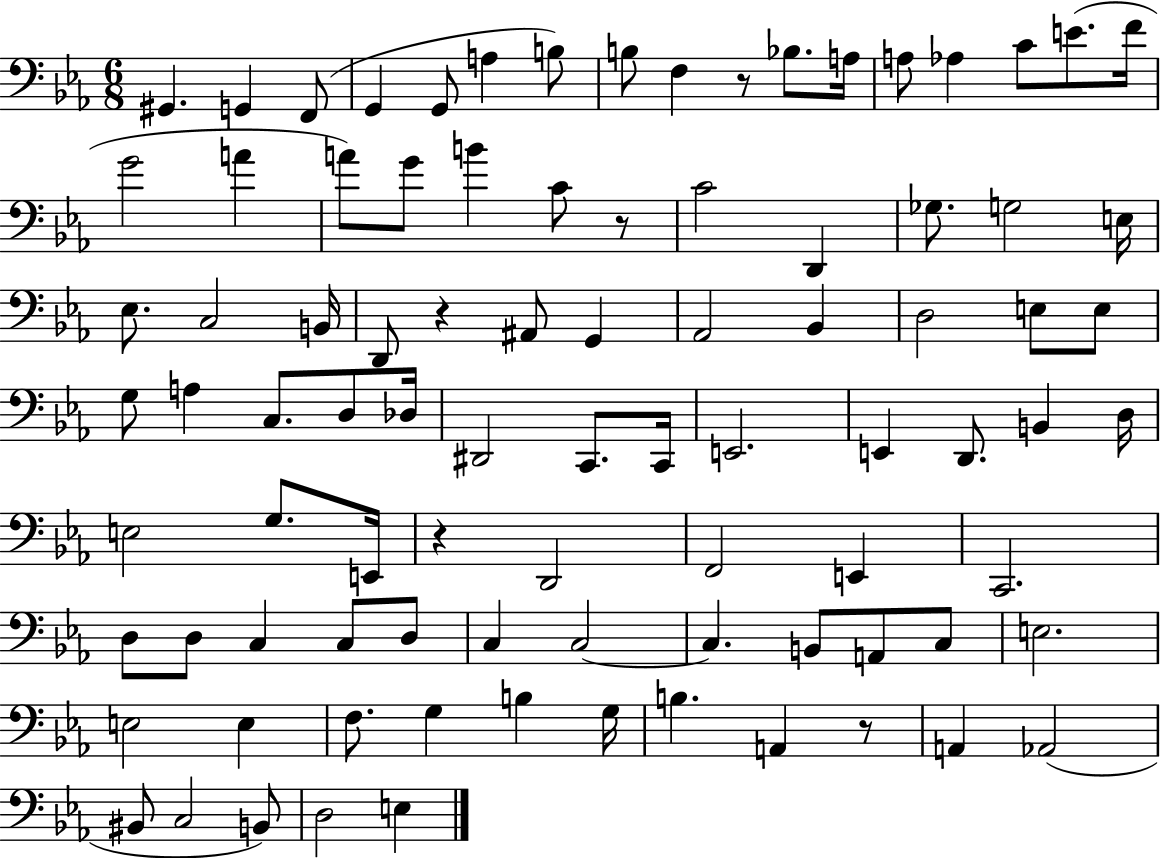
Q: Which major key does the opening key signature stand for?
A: Eb major